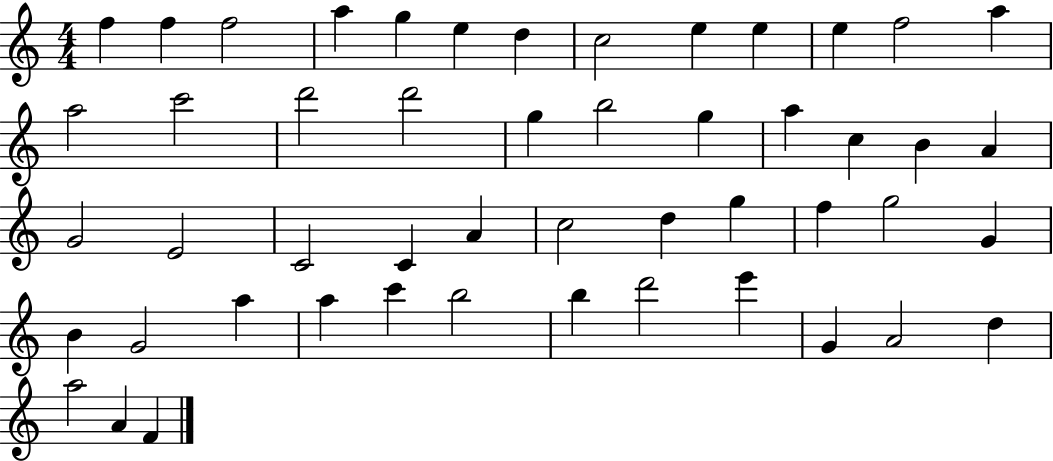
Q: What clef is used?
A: treble